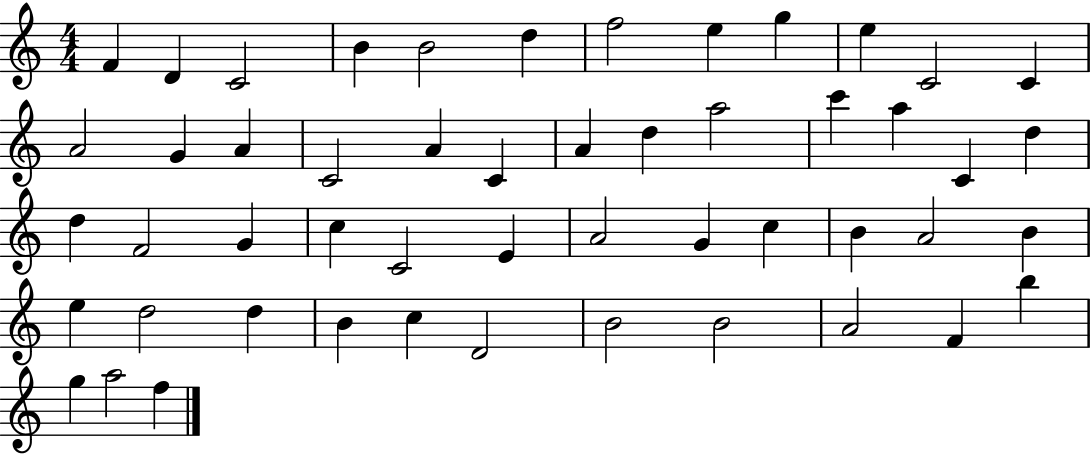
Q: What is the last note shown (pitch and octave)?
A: F5